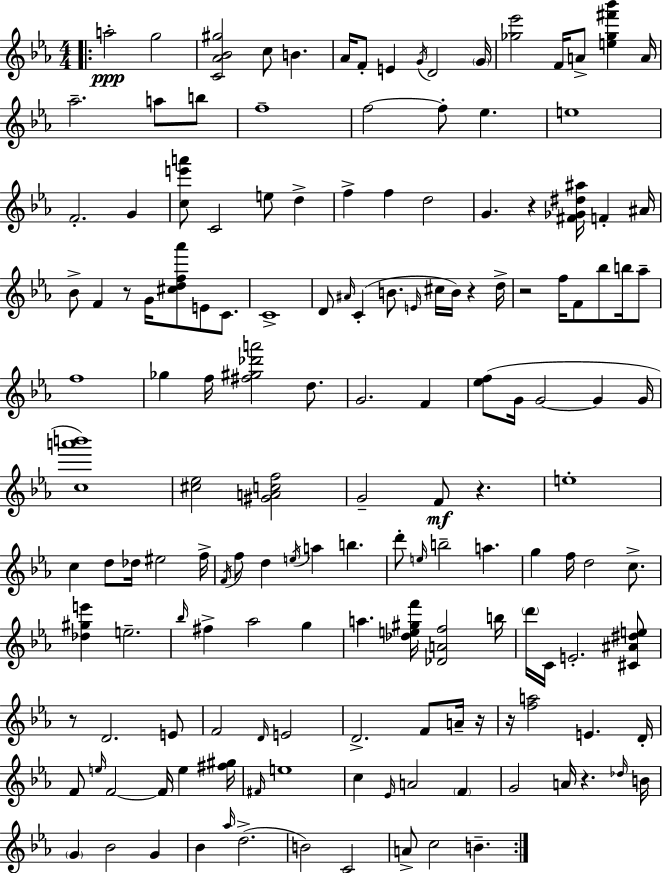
X:1
T:
M:4/4
L:1/8
K:Cm
|: !ppp!.=a4 g4 | [CAB^g]4 c =B3 | A/2 .F =E2 {/G/2} D4 G/2 | [_ge']4 F/2 !accent!=A [=e_g^f'b']2 =A/2 |
!tenuto!a6 =a =b | !tenuto!f8 | f4- .f e3 | =e8 |
.F6 G2 | [c=e'=a'] C4 =e !accent!d2 | !accent!f2 f2 d4 | G3 z2 [^F_G^d^a]/2 .=F2 ^A/2 |
!accent!B F2 z G/2 [^cdfa'] =E =C3/2 | !accent!C8 | D {^A/2} (.C2 =B3/2 {=E/2} ^c/2 =B/2) z2 !accent!d/2 | z4 f/2 F b =b/2 !tenuto!a |
f8 | _g2 f/2 [^f^g_d'=a']4 =d3/2 | G6 F2 | ([ef] G/2 G4- G2 G/2 |
[c=a'=b']8) | [^ce]4 [^G=A=cf]4 | !tenuto!G4 !mf!F z3 | .=e8 |
c2 d _d/2 ^e4 !accent!f/2 | {/F/2} f d2 {/=e/2} =a2 =b3 | .d' {=e/2} !tenuto!=b4 =a3 | g2 f/2 d4 !accent!c3/2 |
[_d^g=e']2 !tenuto!=e6 | {b/2} !accent!^f2 a4 g2 | =a3 [_d=e^gf']/2 [_D=Af]4 =b/2 | d'/2 C/2 .=E6 [^C^A^d=e] |
z D6 =E | F4 {D/2} =E4 | !accent!D6 F !tenuto!=A/2 z/2 | z/2 [f=a]4 =E3 .D/2 |
F {=e/2} F4- F/2 =e2 [^f^g]/2 | {^F/2} =e8 | c2 {E/2} =A4 F2 | G4 =A/2 z3 {_d/2} =B/2 |
G2 B4 G2 | B2 {a/2} (!accent!d6 | =B4) C4 | !accent!=A c4 !tenuto!=B3 :|